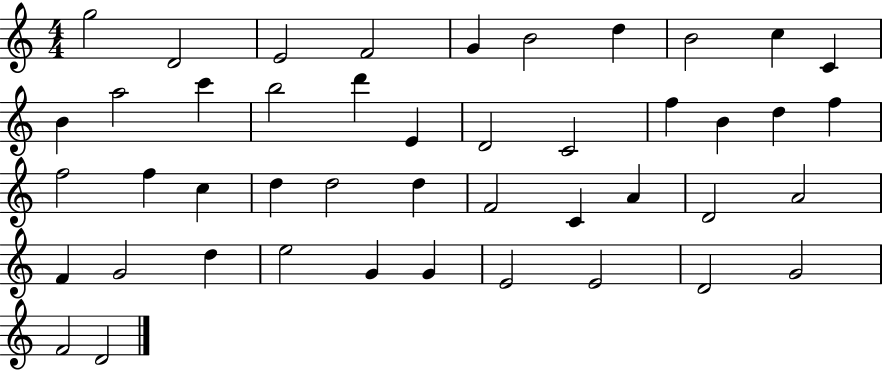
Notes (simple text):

G5/h D4/h E4/h F4/h G4/q B4/h D5/q B4/h C5/q C4/q B4/q A5/h C6/q B5/h D6/q E4/q D4/h C4/h F5/q B4/q D5/q F5/q F5/h F5/q C5/q D5/q D5/h D5/q F4/h C4/q A4/q D4/h A4/h F4/q G4/h D5/q E5/h G4/q G4/q E4/h E4/h D4/h G4/h F4/h D4/h